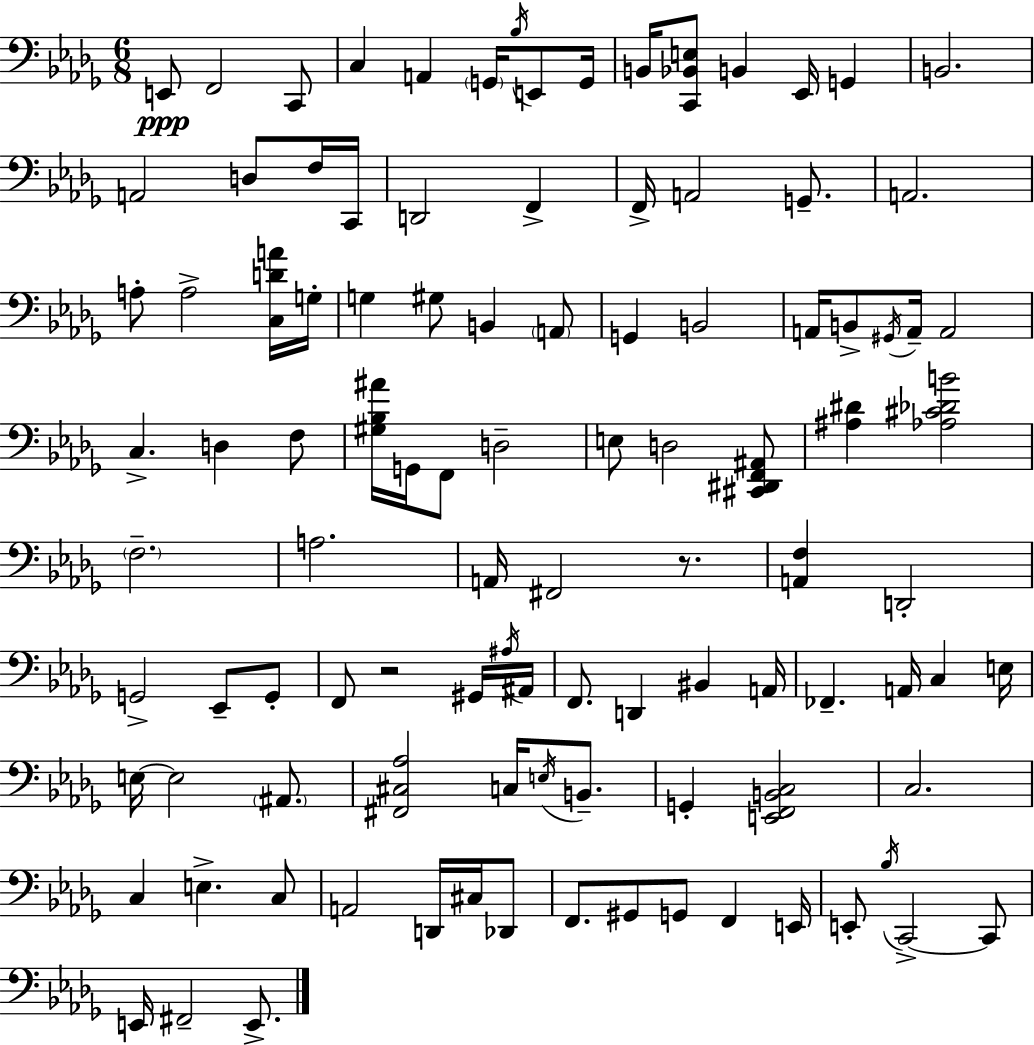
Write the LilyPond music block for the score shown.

{
  \clef bass
  \numericTimeSignature
  \time 6/8
  \key bes \minor
  e,8\ppp f,2 c,8 | c4 a,4 \parenthesize g,16 \acciaccatura { bes16 } e,8 g,16 | b,16 <c, bes, e>8 b,4 ees,16 g,4 | b,2. | \break a,2 d8 f16 c,16 | d,2 f,4-> | f,16-> a,2 g,8.-- | a,2. | \break a8-. a2-> <c d' a'>16 g16-. | g4 gis8 b,4 \parenthesize a,8 | g,4 b,2 | a,16 b,8-> \acciaccatura { gis,16 } a,16-- a,2 | \break c4.-> d4 f8 | <gis bes ais'>16 g,16 f,8 d2-- | e8 d2 <cis, dis, f, ais,>8 | <ais dis'>4 <aes cis' des' b'>2 | \break \parenthesize f2.-- | a2. | a,16 fis,2 r8. | <a, f>4 d,2-. | \break g,2-> ees,8-- g,8-. | f,8 r2 gis,16 \acciaccatura { ais16 } ais,16 | f,8. d,4 bis,4 a,16 | fes,4.-- a,16 c4 e16 | \break e16~ e2 \parenthesize ais,8. | <fis, cis aes>2 c16 \acciaccatura { e16 } b,8.-- | g,4-. <e, f, b, c>2 | c2. | \break c4 e4.-> c8 | a,2 d,16 cis16 des,8 | f,8. gis,8 g,8 f,4 e,16 | e,8-. \acciaccatura { bes16 } c,2->~ c,8 | \break e,16 fis,2-- e,8.-> | \bar "|."
}